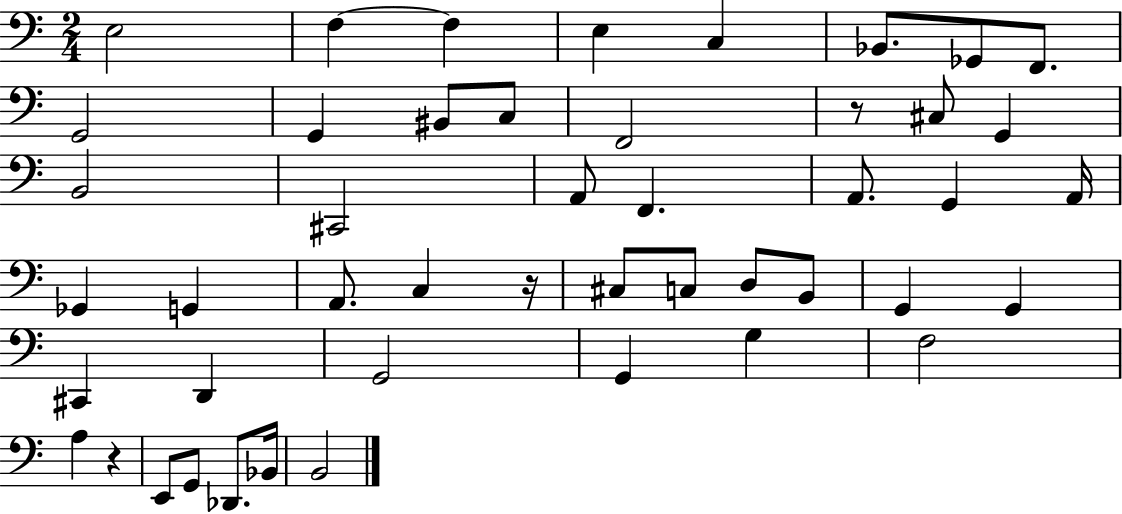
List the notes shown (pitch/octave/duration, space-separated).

E3/h F3/q F3/q E3/q C3/q Bb2/e. Gb2/e F2/e. G2/h G2/q B#2/e C3/e F2/h R/e C#3/e G2/q B2/h C#2/h A2/e F2/q. A2/e. G2/q A2/s Gb2/q G2/q A2/e. C3/q R/s C#3/e C3/e D3/e B2/e G2/q G2/q C#2/q D2/q G2/h G2/q G3/q F3/h A3/q R/q E2/e G2/e Db2/e. Bb2/s B2/h